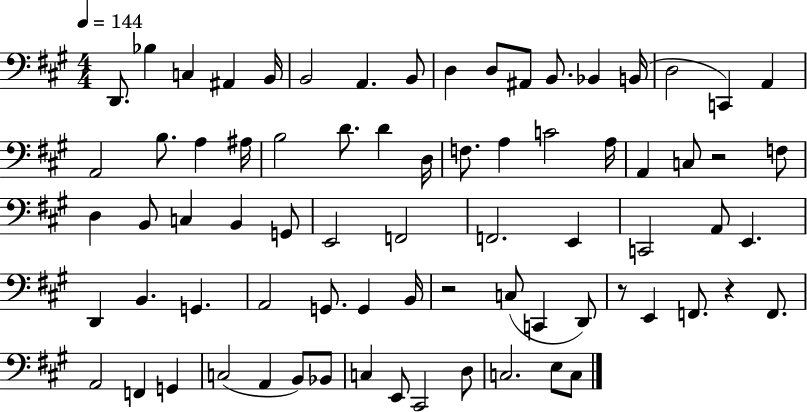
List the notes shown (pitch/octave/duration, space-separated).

D2/e. Bb3/q C3/q A#2/q B2/s B2/h A2/q. B2/e D3/q D3/e A#2/e B2/e. Bb2/q B2/s D3/h C2/q A2/q A2/h B3/e. A3/q A#3/s B3/h D4/e. D4/q D3/s F3/e. A3/q C4/h A3/s A2/q C3/e R/h F3/e D3/q B2/e C3/q B2/q G2/e E2/h F2/h F2/h. E2/q C2/h A2/e E2/q. D2/q B2/q. G2/q. A2/h G2/e. G2/q B2/s R/h C3/e C2/q D2/e R/e E2/q F2/e. R/q F2/e. A2/h F2/q G2/q C3/h A2/q B2/e Bb2/e C3/q E2/e C#2/h D3/e C3/h. E3/e C3/e